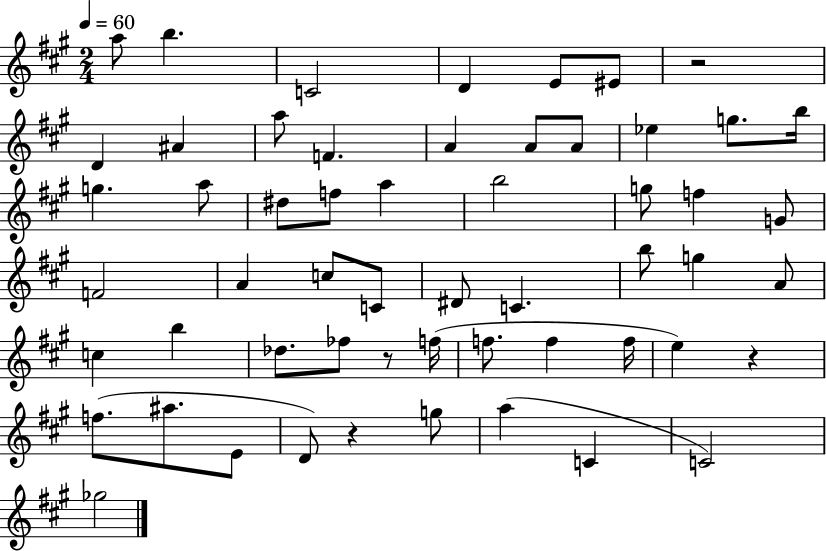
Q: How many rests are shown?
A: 4